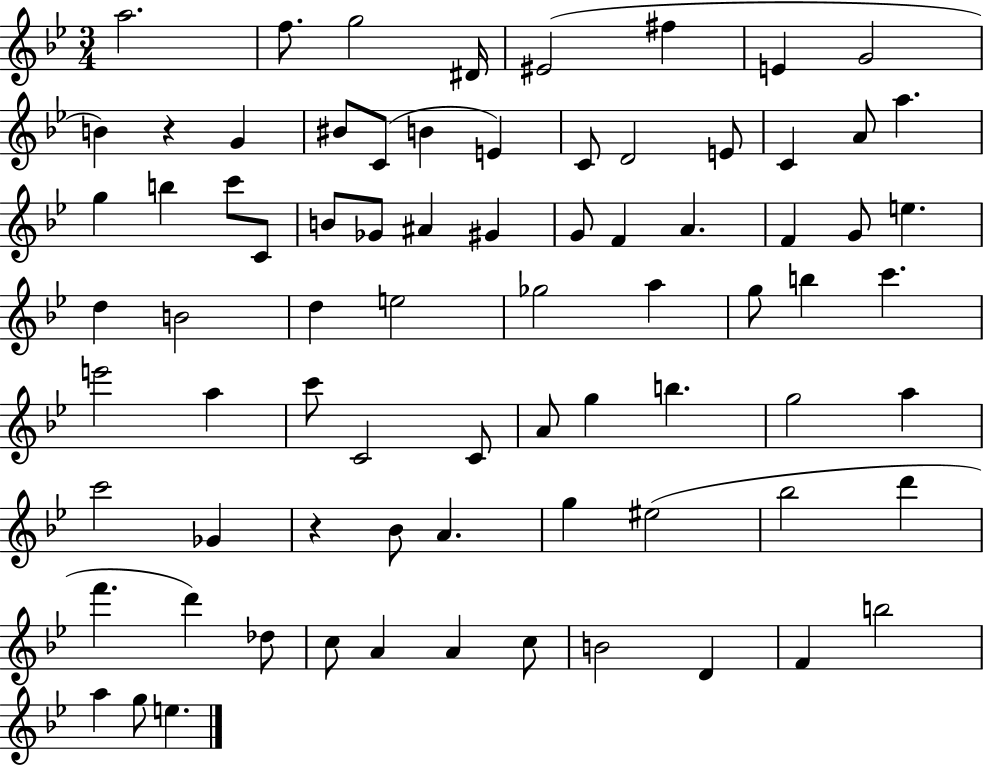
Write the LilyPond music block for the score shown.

{
  \clef treble
  \numericTimeSignature
  \time 3/4
  \key bes \major
  a''2. | f''8. g''2 dis'16 | eis'2( fis''4 | e'4 g'2 | \break b'4) r4 g'4 | bis'8 c'8( b'4 e'4) | c'8 d'2 e'8 | c'4 a'8 a''4. | \break g''4 b''4 c'''8 c'8 | b'8 ges'8 ais'4 gis'4 | g'8 f'4 a'4. | f'4 g'8 e''4. | \break d''4 b'2 | d''4 e''2 | ges''2 a''4 | g''8 b''4 c'''4. | \break e'''2 a''4 | c'''8 c'2 c'8 | a'8 g''4 b''4. | g''2 a''4 | \break c'''2 ges'4 | r4 bes'8 a'4. | g''4 eis''2( | bes''2 d'''4 | \break f'''4. d'''4) des''8 | c''8 a'4 a'4 c''8 | b'2 d'4 | f'4 b''2 | \break a''4 g''8 e''4. | \bar "|."
}